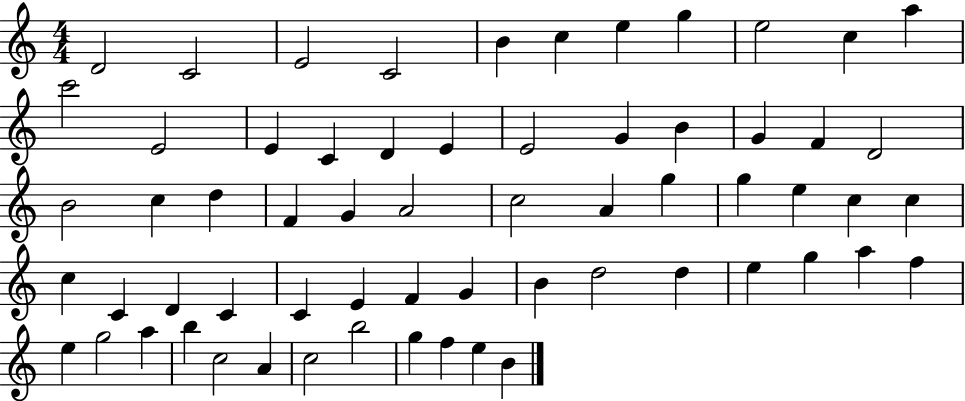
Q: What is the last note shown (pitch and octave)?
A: B4